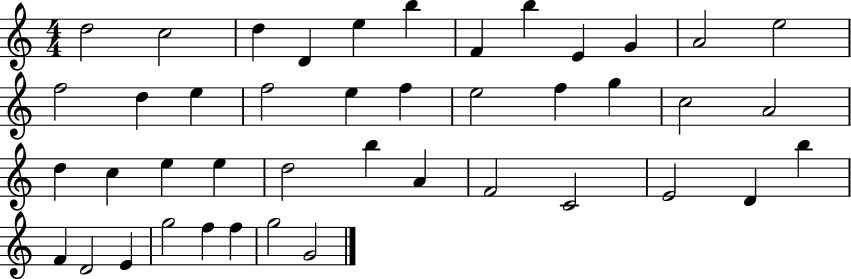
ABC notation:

X:1
T:
M:4/4
L:1/8
K:C
d4 c4 | d2 D2 e2 b2 | F2 b2 E2 G2 | A4 e4 |
f4 d2 e2 | f4 e2 f2 | e4 f2 g2 | c4 A4 |
d2 c2 e2 e2 | d4 b2 A2 | F4 C4 | E4 D2 b2 |
F2 D4 E2 | g4 f2 f2 | g4 G4 |]